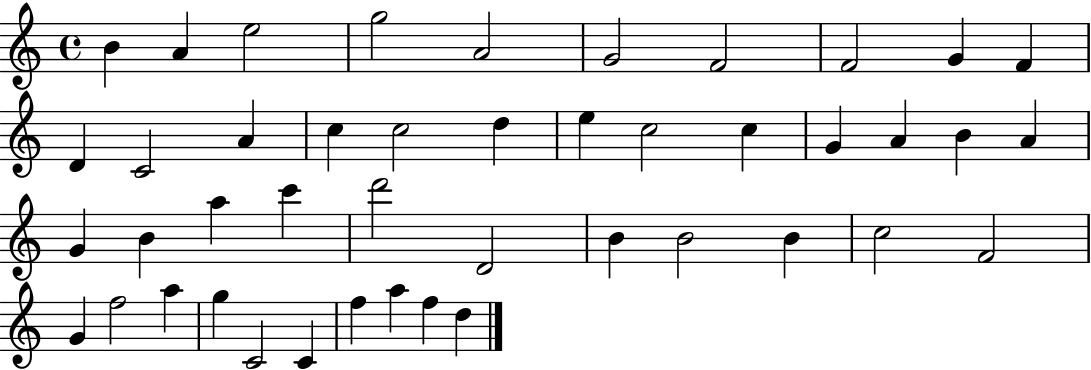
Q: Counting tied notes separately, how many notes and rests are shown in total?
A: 44